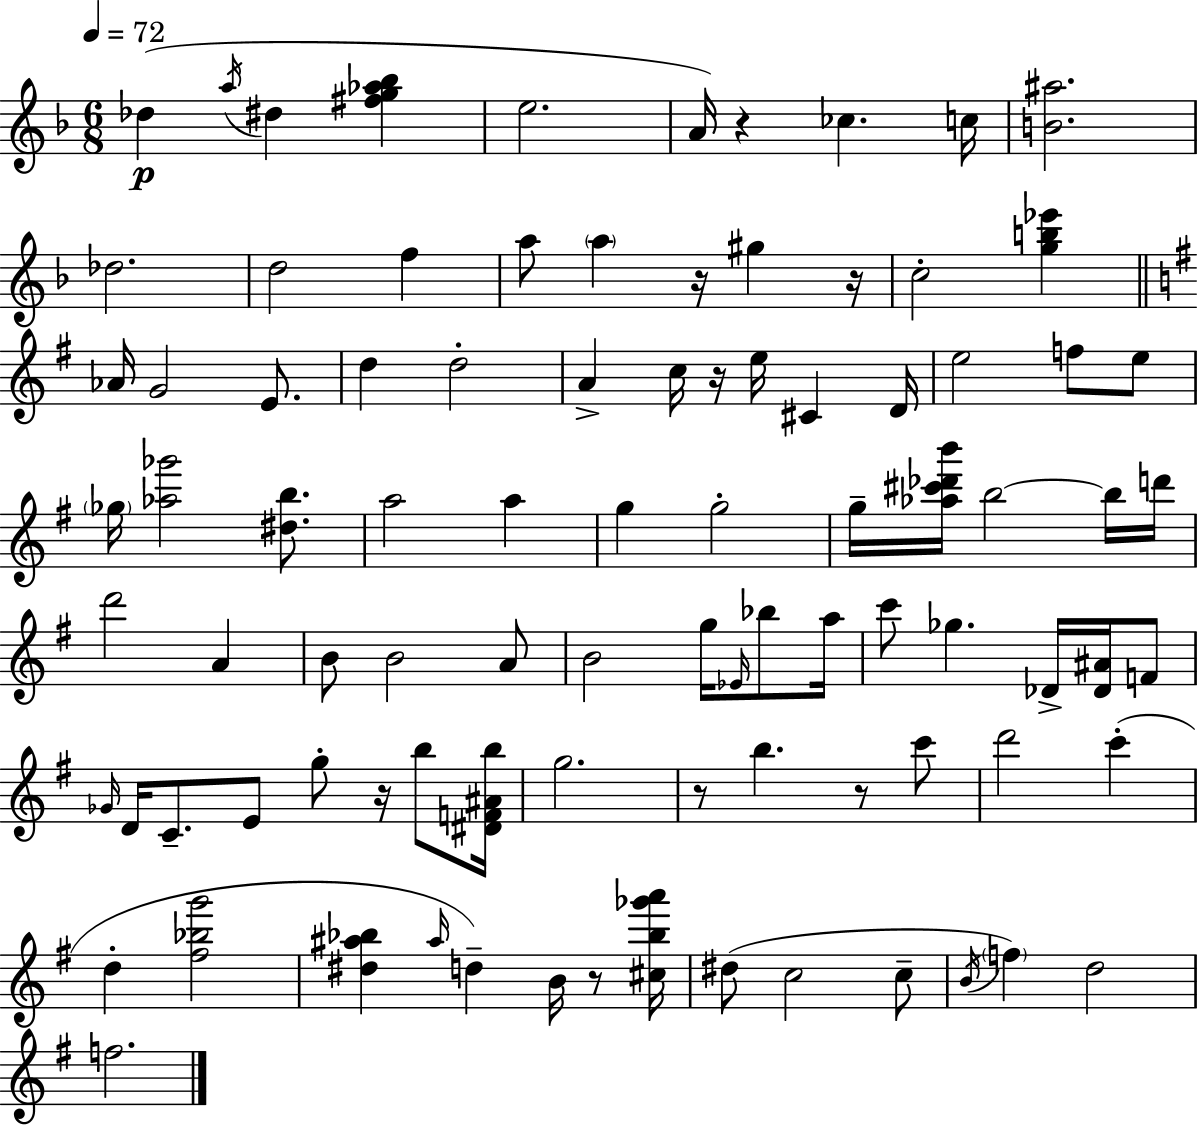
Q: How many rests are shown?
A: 8